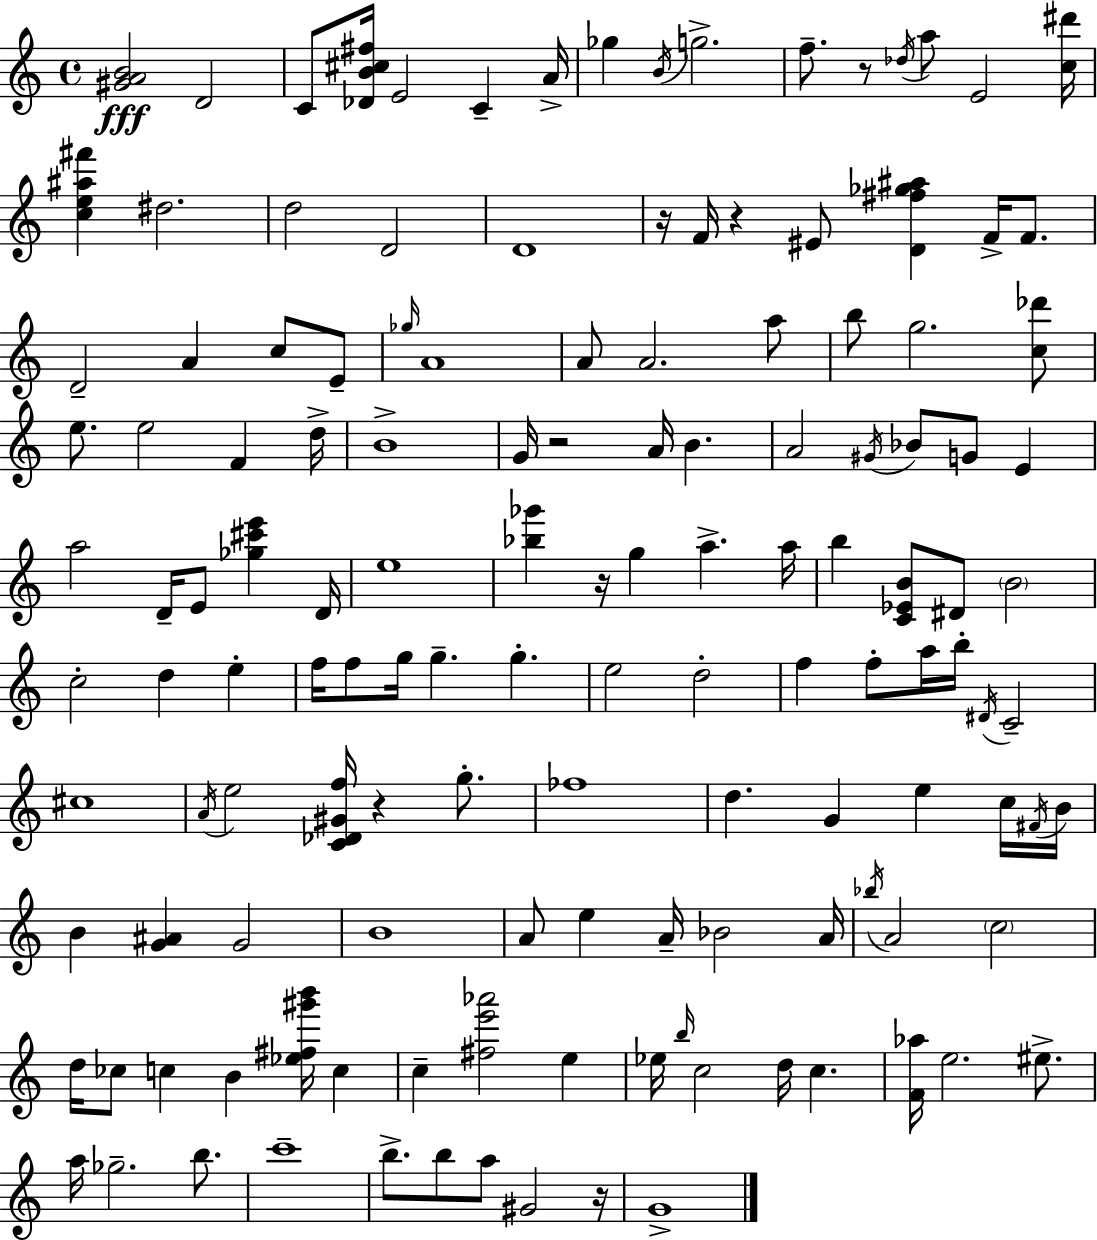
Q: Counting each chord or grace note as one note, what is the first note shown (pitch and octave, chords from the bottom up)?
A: [G#4,A4,B4]